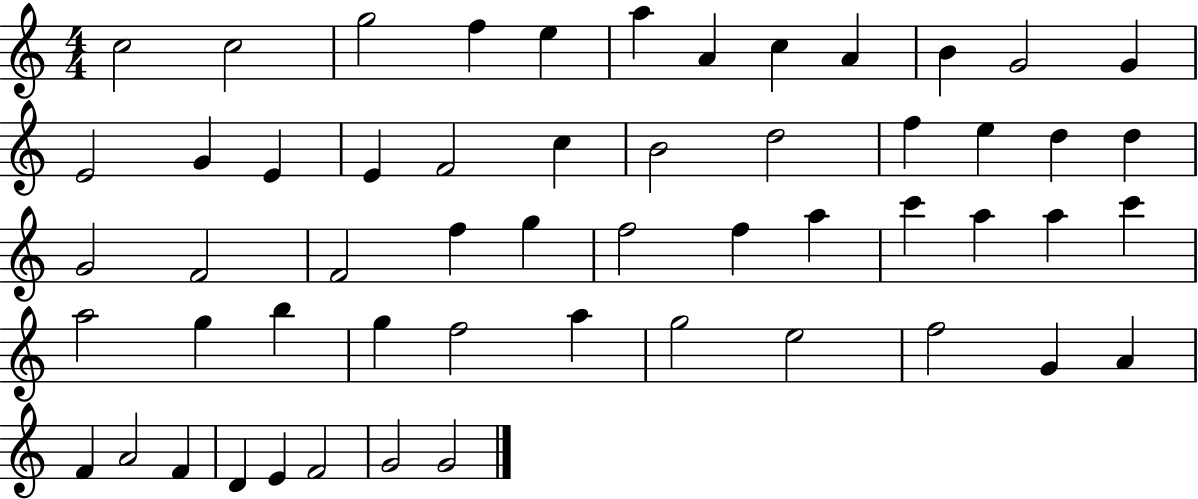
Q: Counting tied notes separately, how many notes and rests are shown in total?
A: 55